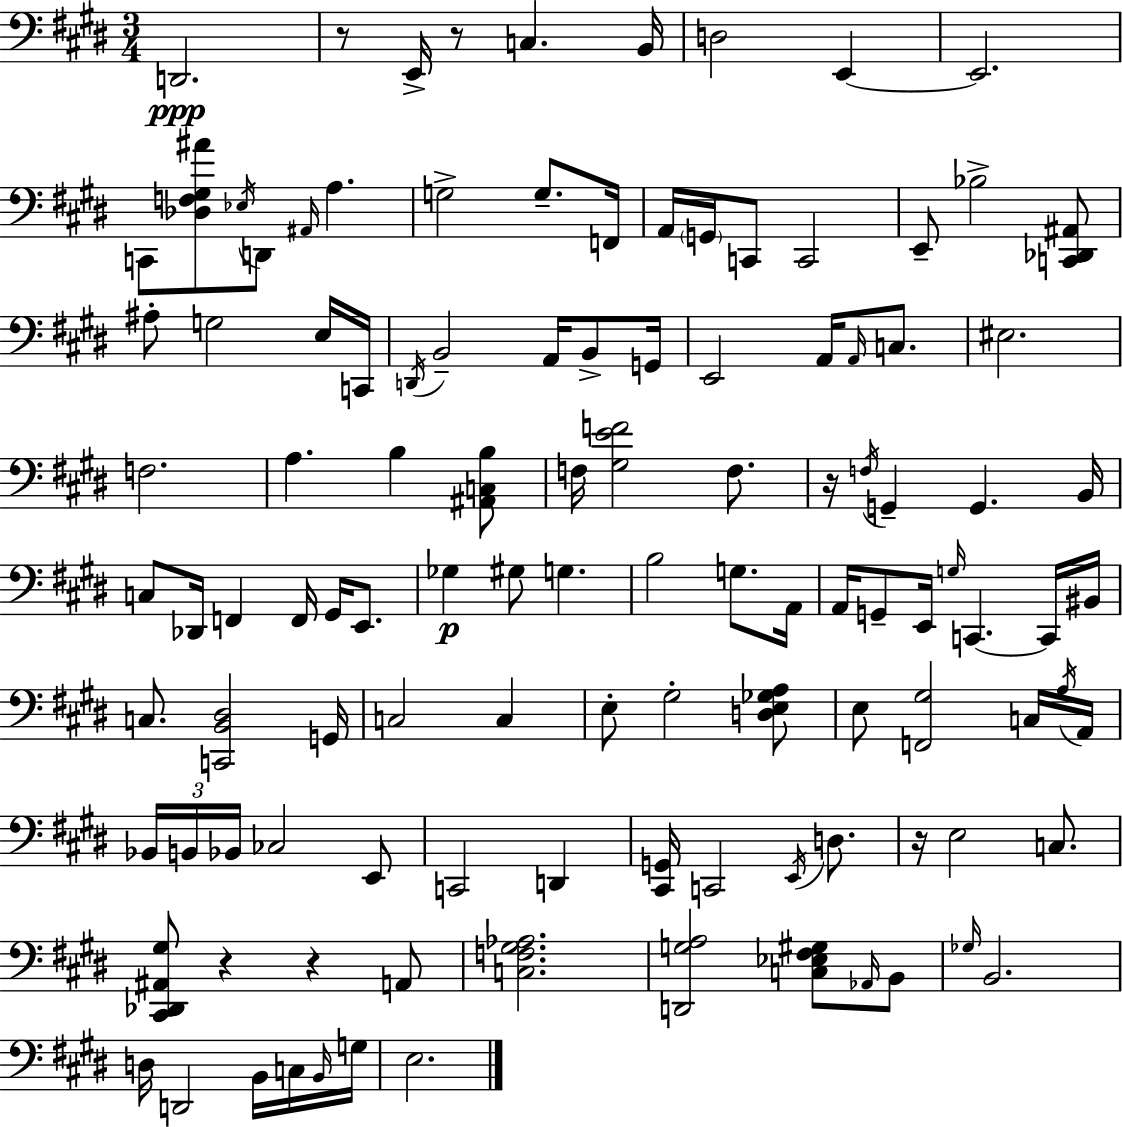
D2/h. R/e E2/s R/e C3/q. B2/s D3/h E2/q E2/h. C2/e [Db3,F3,G#3,A#4]/e {Eb3/s} D2/e {A#2/s} A3/q. G3/h G3/e. F2/s A2/s G2/s C2/e C2/h E2/e Bb3/h [C2,Db2,A#2]/e A#3/e G3/h E3/s C2/s {D2/s} B2/h A2/s B2/e G2/s E2/h A2/s {A2/s} C3/e. E#3/h. F3/h. A3/q. B3/q [A#2,C3,B3]/e F3/s [G#3,E4,F4]/h F3/e. R/s {F3/s} G2/q G2/q. B2/s C3/e Db2/s F2/q F2/s G#2/s E2/e. Gb3/q G#3/e G3/q. B3/h G3/e. A2/s A2/s G2/e E2/s {G3/s} C2/q. C2/s B#2/s C3/e. [C2,B2,D#3]/h G2/s C3/h C3/q E3/e G#3/h [D3,E3,Gb3,A3]/e E3/e [F2,G#3]/h C3/s {A3/s} A2/s 3(Bb2/s B2/s Bb2/s) Cb3/h E2/e C2/h D2/q [C#2,G2]/s C2/h {E2/s} D3/e. R/s E3/h C3/e. [C#2,Db2,A#2,G#3]/e R/q R/q A2/e [C3,F3,G#3,Ab3]/h. [D2,G3,A3]/h [C3,Eb3,F#3,G#3]/e {Ab2/s} B2/e {Gb3/s} B2/h. D3/s D2/h B2/s C3/s {B2/s} G3/s E3/h.